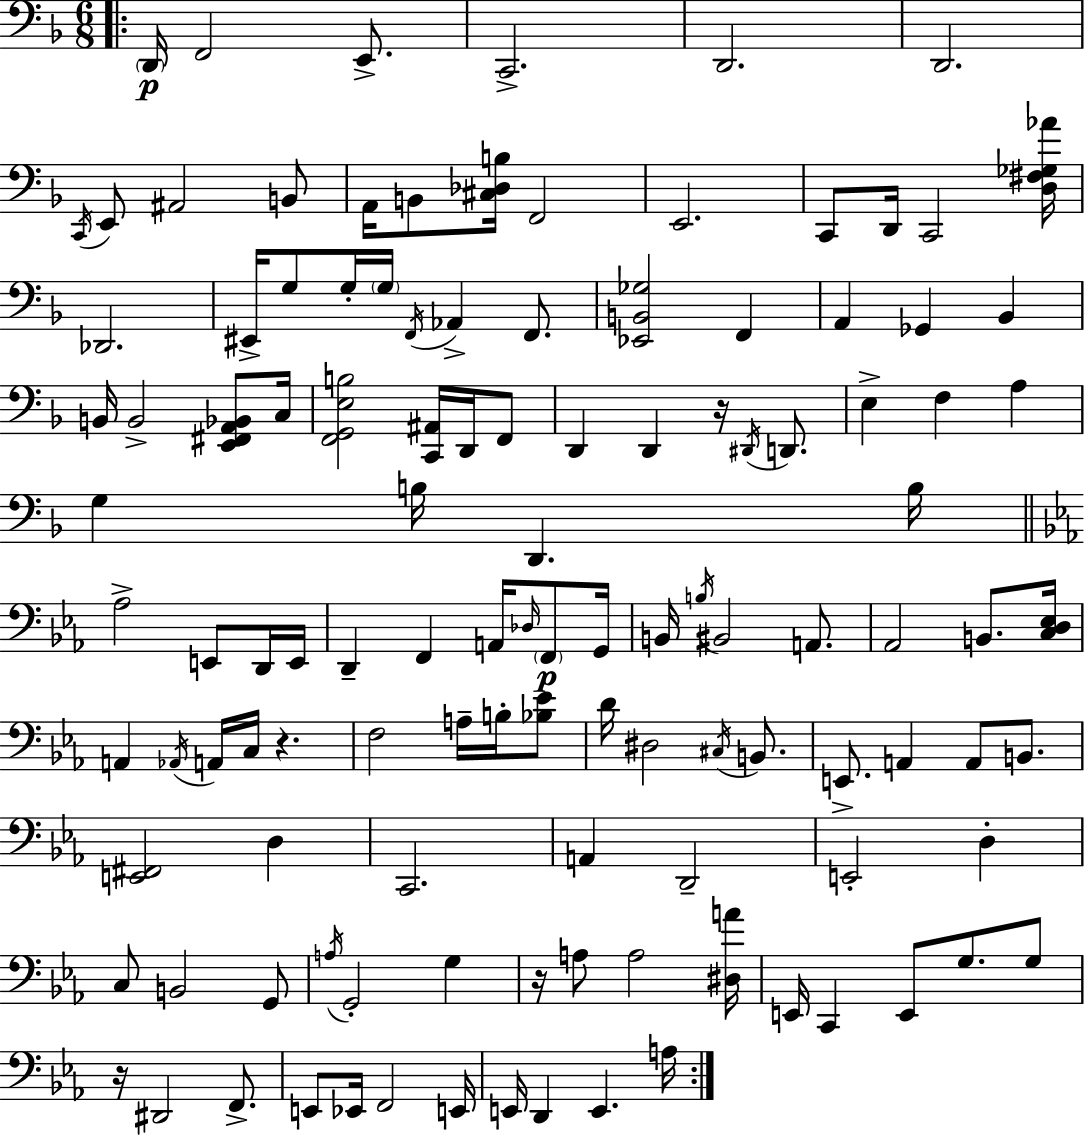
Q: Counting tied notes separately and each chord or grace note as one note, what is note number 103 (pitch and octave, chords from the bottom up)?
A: E2